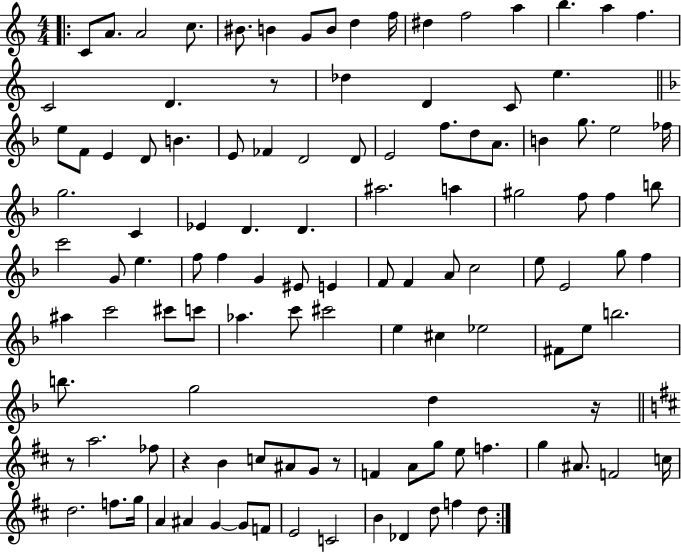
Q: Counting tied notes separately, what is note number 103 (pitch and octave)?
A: G4